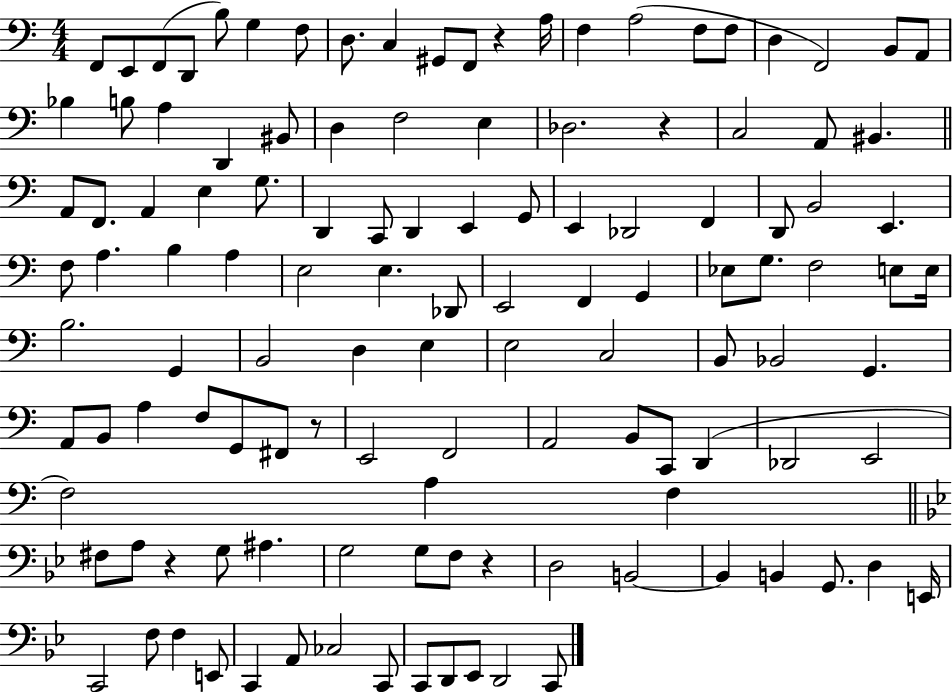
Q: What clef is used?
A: bass